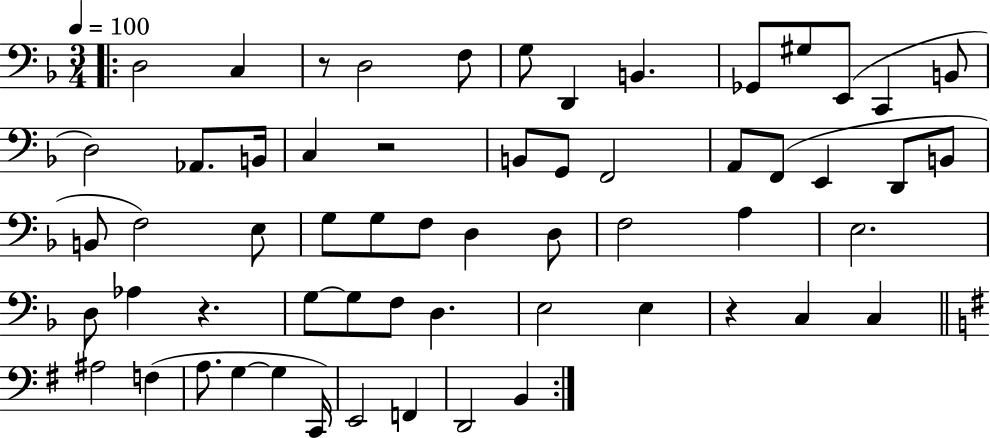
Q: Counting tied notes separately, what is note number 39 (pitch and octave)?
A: G3